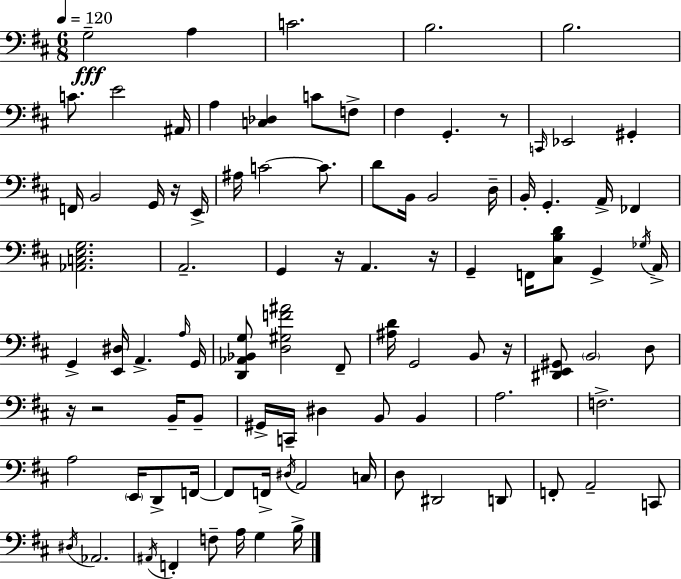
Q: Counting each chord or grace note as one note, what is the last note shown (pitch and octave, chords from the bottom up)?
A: B3